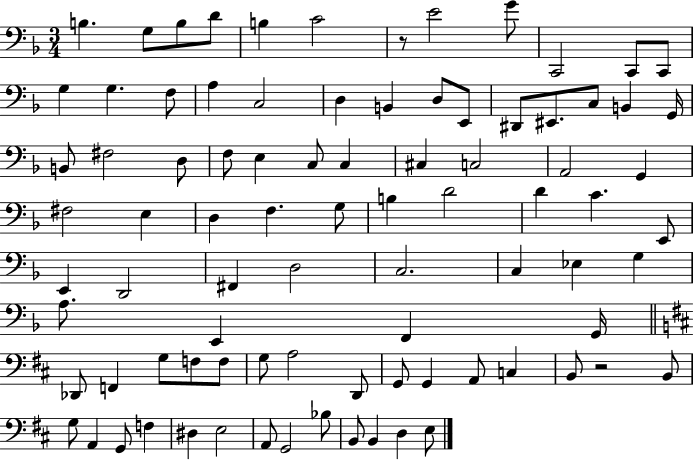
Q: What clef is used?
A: bass